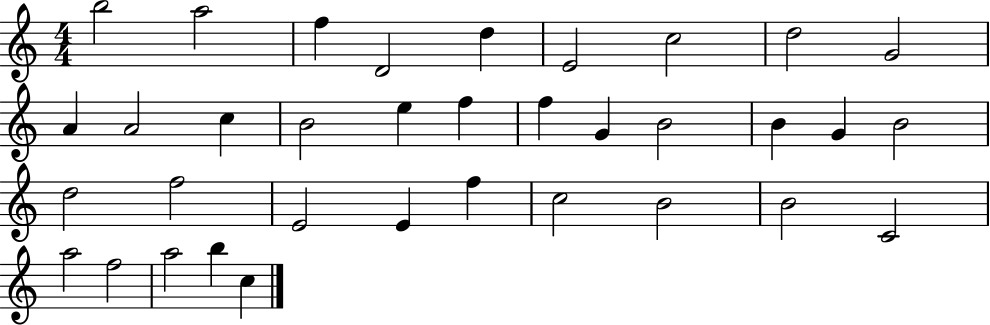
B5/h A5/h F5/q D4/h D5/q E4/h C5/h D5/h G4/h A4/q A4/h C5/q B4/h E5/q F5/q F5/q G4/q B4/h B4/q G4/q B4/h D5/h F5/h E4/h E4/q F5/q C5/h B4/h B4/h C4/h A5/h F5/h A5/h B5/q C5/q